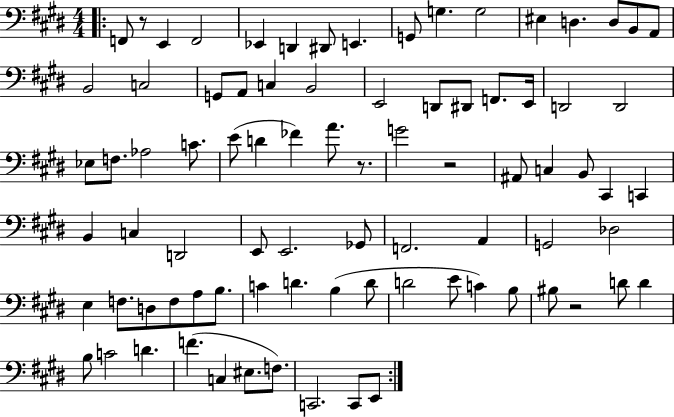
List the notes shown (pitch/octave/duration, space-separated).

F2/e R/e E2/q F2/h Eb2/q D2/q D#2/e E2/q. G2/e G3/q. G3/h E#3/q D3/q. D3/e B2/e A2/e B2/h C3/h G2/e A2/e C3/q B2/h E2/h D2/e D#2/e F2/e. E2/s D2/h D2/h Eb3/e F3/e. Ab3/h C4/e. E4/e D4/q Fb4/q A4/e. R/e. G4/h R/h A#2/e C3/q B2/e C#2/q C2/q B2/q C3/q D2/h E2/e E2/h. Gb2/e F2/h. A2/q G2/h Db3/h E3/q F3/e. D3/e F3/e A3/e B3/e. C4/q D4/q. B3/q D4/e D4/h E4/e C4/q B3/e B#3/e R/h D4/e D4/q B3/e C4/h D4/q. F4/q. C3/q E#3/e. F3/e. C2/h. C2/e E2/e